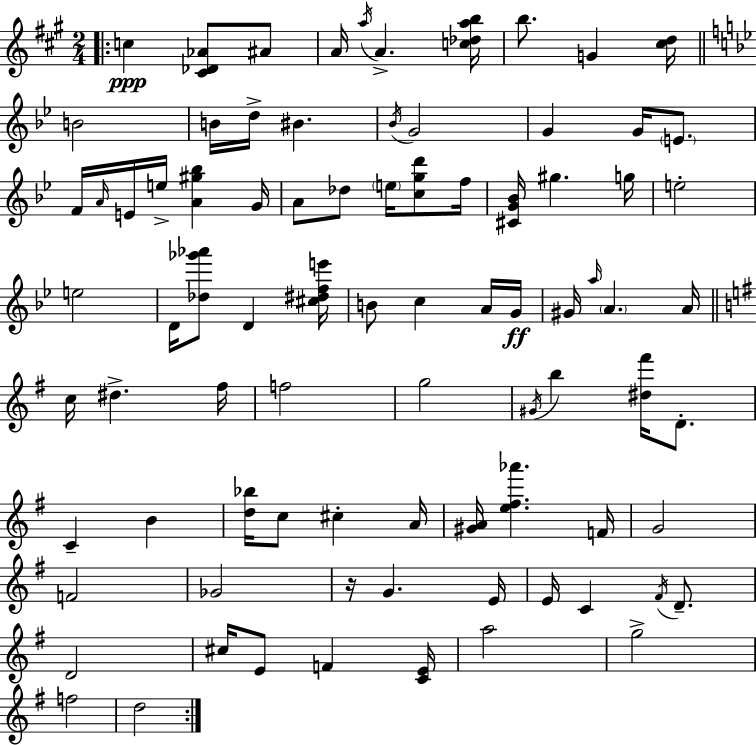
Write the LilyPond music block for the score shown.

{
  \clef treble
  \numericTimeSignature
  \time 2/4
  \key a \major
  \repeat volta 2 { \bar ".|:" c''4\ppp <cis' des' aes'>8 ais'8 | a'16 \acciaccatura { a''16 } a'4.-> <c'' des'' a'' b''>16 | b''8. g'4 <cis'' d''>16 | \bar "||" \break \key bes \major b'2 | b'16 d''16-> bis'4. | \acciaccatura { bes'16 } g'2 | g'4 g'16 \parenthesize e'8. | \break f'16 \grace { a'16 } e'16 e''16-> <a' gis'' bes''>4 g'16 | a'8 des''8 \parenthesize e''16 <c'' g'' d'''>8 f''16 | <cis' g' bes'>16 gis''4. g''16 | e''2-. | \break e''2 | d'16 <des'' ges''' aes'''>8 d'4 <cis'' dis'' f'' e'''>16 | b'8 c''4 a'16 g'16\ff | gis'16 \grace { a''16 } \parenthesize a'4. a'16 | \break \bar "||" \break \key e \minor c''16 dis''4.-> fis''16 | f''2 | g''2 | \acciaccatura { gis'16 } b''4 <dis'' fis'''>16 d'8.-. | \break c'4-- b'4 | <d'' bes''>16 c''8 cis''4-. a'16 | <gis' a'>16 <e'' fis'' aes'''>4. f'16 | g'2 | \break f'2 | ges'2 | r16 g'4. e'16 | e'16 c'4 \acciaccatura { fis'16 } d'8.-- | \break d'2 | cis''16 e'8 f'4 <c' e'>16 | a''2 | g''2-> | \break f''2 | d''2 | }
}